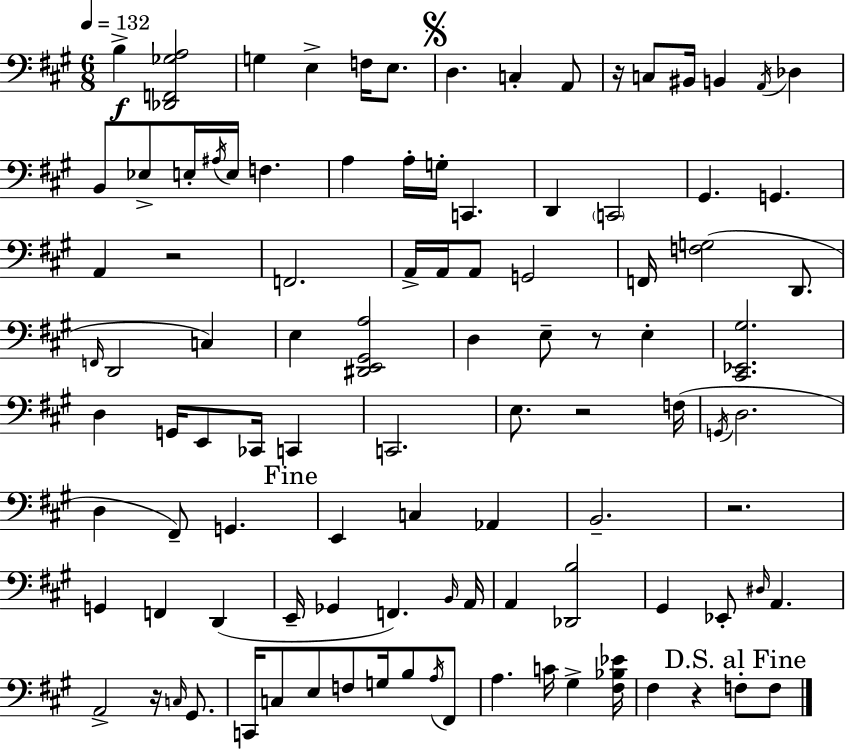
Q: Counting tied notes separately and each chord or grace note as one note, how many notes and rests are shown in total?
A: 102